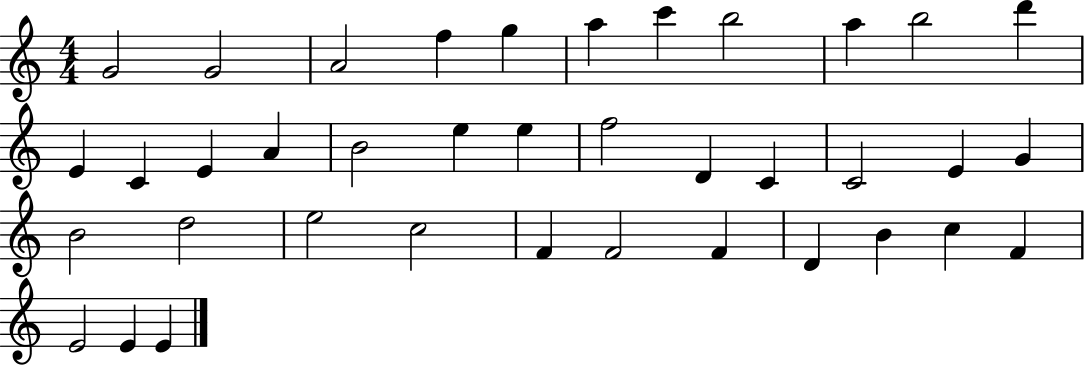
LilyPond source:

{
  \clef treble
  \numericTimeSignature
  \time 4/4
  \key c \major
  g'2 g'2 | a'2 f''4 g''4 | a''4 c'''4 b''2 | a''4 b''2 d'''4 | \break e'4 c'4 e'4 a'4 | b'2 e''4 e''4 | f''2 d'4 c'4 | c'2 e'4 g'4 | \break b'2 d''2 | e''2 c''2 | f'4 f'2 f'4 | d'4 b'4 c''4 f'4 | \break e'2 e'4 e'4 | \bar "|."
}